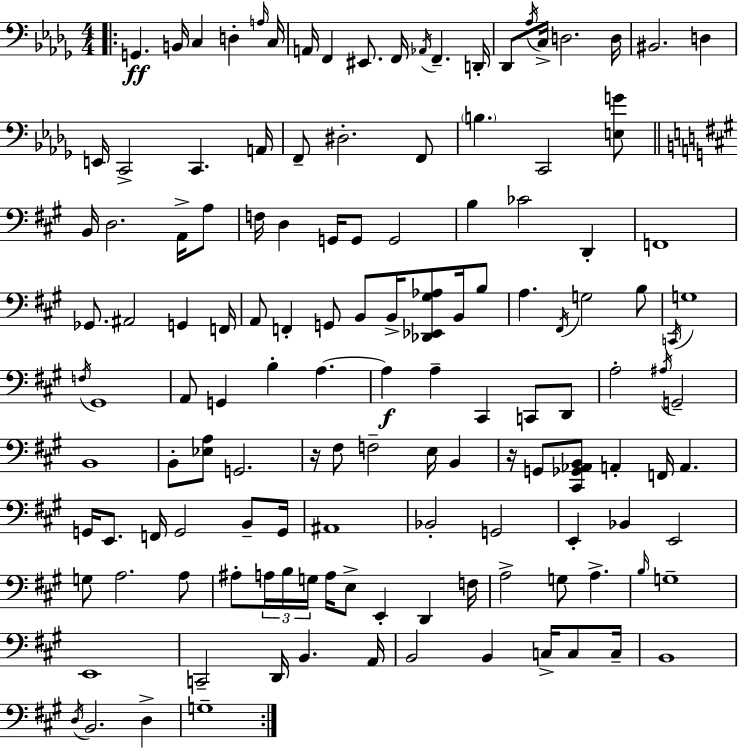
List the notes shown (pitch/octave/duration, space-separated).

G2/q. B2/s C3/q D3/q {A3/s} C3/s A2/s F2/q E#2/e. F2/s {Ab2/s} F2/q. D2/s Db2/e {Ab3/s} C3/s D3/h. D3/s B#2/h. D3/q E2/s C2/h C2/q. A2/s F2/e D#3/h. F2/e B3/q. C2/h [E3,G4]/e B2/s D3/h. A2/s A3/e F3/s D3/q G2/s G2/e G2/h B3/q Cb4/h D2/q F2/w Gb2/e. A#2/h G2/q F2/s A2/e F2/q G2/e B2/e B2/s [Db2,Eb2,G#3,Ab3]/e B2/s B3/e A3/q. {F#2/s} G3/h B3/e {C2/s} G3/w {F3/s} G#2/w A2/e G2/q B3/q A3/q. A3/q A3/q C#2/q C2/e D2/e A3/h {A#3/s} G2/h B2/w B2/e [Eb3,A3]/e G2/h. R/s F#3/e F3/h E3/s B2/q R/s G2/e [C#2,Gb2,Ab2,B2]/e A2/q F2/s A2/q. G2/s E2/e. F2/s G2/h B2/e G2/s A#2/w Bb2/h G2/h E2/q Bb2/q E2/h G3/e A3/h. A3/e A#3/e 3(A3/s B3/s G3/s) A3/s E3/e E2/q D2/q F3/s A3/h G3/e A3/q. {B3/s} G3/w E2/w C2/h D2/s B2/q. A2/s B2/h B2/q C3/s C3/e C3/s B2/w {D3/s} B2/h. D3/q G3/w